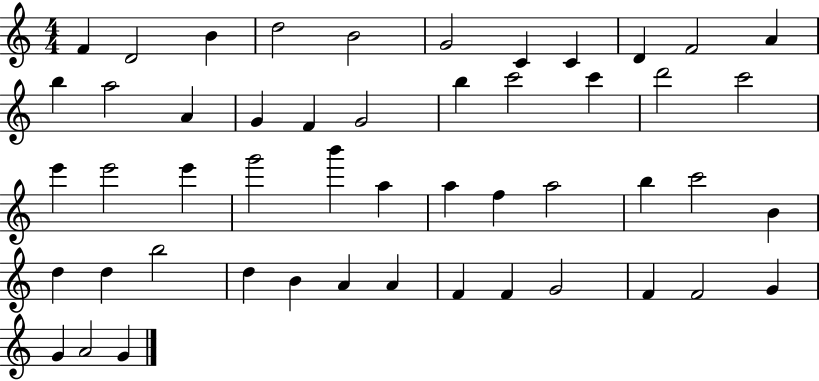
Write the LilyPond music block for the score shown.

{
  \clef treble
  \numericTimeSignature
  \time 4/4
  \key c \major
  f'4 d'2 b'4 | d''2 b'2 | g'2 c'4 c'4 | d'4 f'2 a'4 | \break b''4 a''2 a'4 | g'4 f'4 g'2 | b''4 c'''2 c'''4 | d'''2 c'''2 | \break e'''4 e'''2 e'''4 | g'''2 b'''4 a''4 | a''4 f''4 a''2 | b''4 c'''2 b'4 | \break d''4 d''4 b''2 | d''4 b'4 a'4 a'4 | f'4 f'4 g'2 | f'4 f'2 g'4 | \break g'4 a'2 g'4 | \bar "|."
}